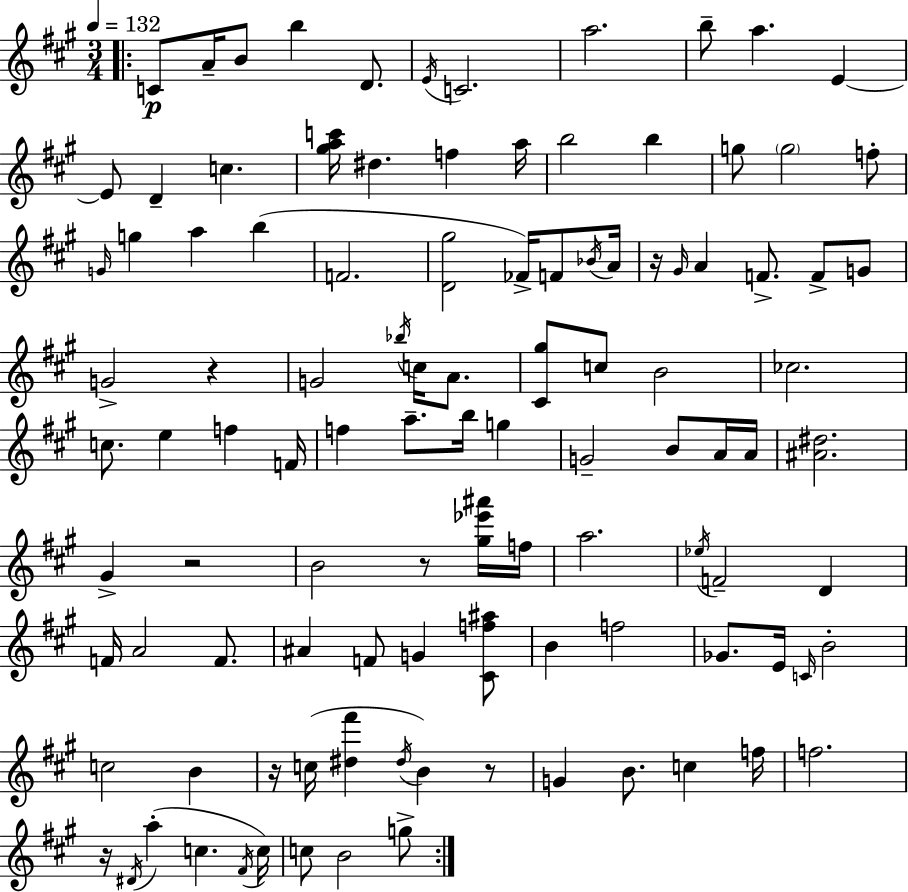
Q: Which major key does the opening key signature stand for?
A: A major